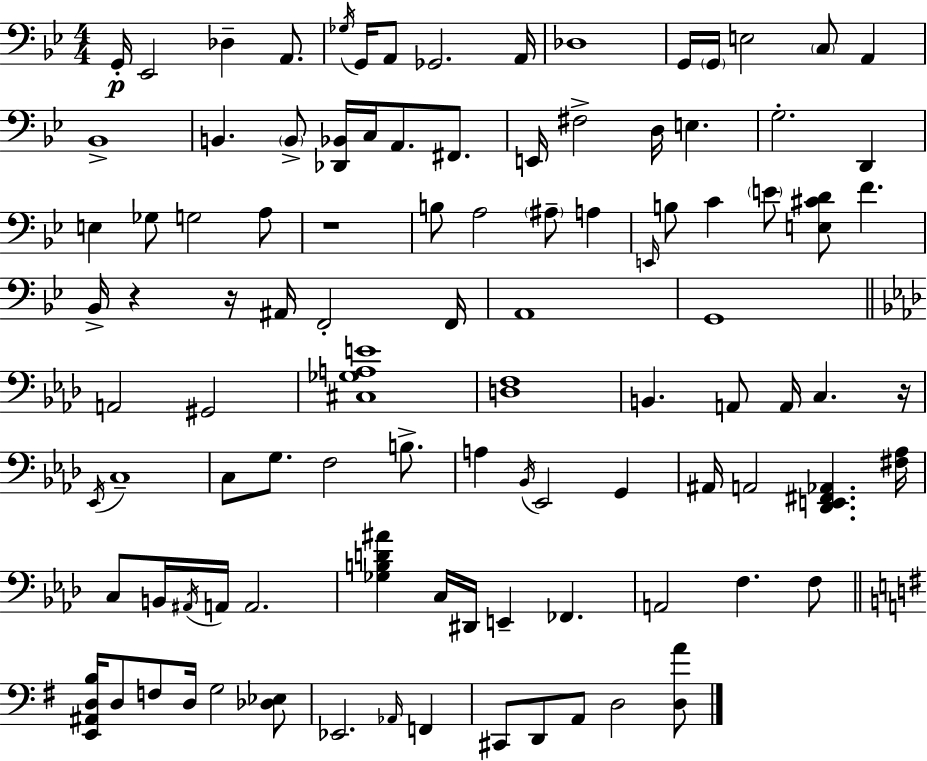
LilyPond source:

{
  \clef bass
  \numericTimeSignature
  \time 4/4
  \key bes \major
  g,16-.\p ees,2 des4-- a,8. | \acciaccatura { ges16 } g,16 a,8 ges,2. a,16 | des1 | g,16 \parenthesize g,16 e2 \parenthesize c8 a,4 | \break bes,1-> | b,4. \parenthesize b,8-> <des, bes,>16 c16 a,8. fis,8. | e,16 fis2-> d16 e4. | g2.-. d,4 | \break e4 ges8 g2 a8 | r1 | b8 a2 \parenthesize ais8-- a4 | \grace { e,16 } b8 c'4 \parenthesize e'8 <e cis' d'>8 f'4. | \break bes,16-> r4 r16 ais,16 f,2-. f,16 | a,1 | g,1 | \bar "||" \break \key aes \major a,2 gis,2 | <cis ges a e'>1 | <d f>1 | b,4. a,8 a,16 c4. r16 | \break \acciaccatura { ees,16 } c1-- | c8 g8. f2 b8.-> | a4 \acciaccatura { bes,16 } ees,2 g,4 | ais,16 a,2 <des, e, fis, aes,>4. <fis aes>16 | \break c8 b,16 \acciaccatura { ais,16 } a,16 a,2. | <ges b d' ais'>4 c16 dis,16 e,4-- fes,4. | a,2 f4. f8 | \bar "||" \break \key g \major <e, ais, d b>16 d8 f8 d16 g2 <des ees>8 | ees,2. \grace { aes,16 } f,4 | cis,8 d,8 a,8 d2 <d a'>8 | \bar "|."
}